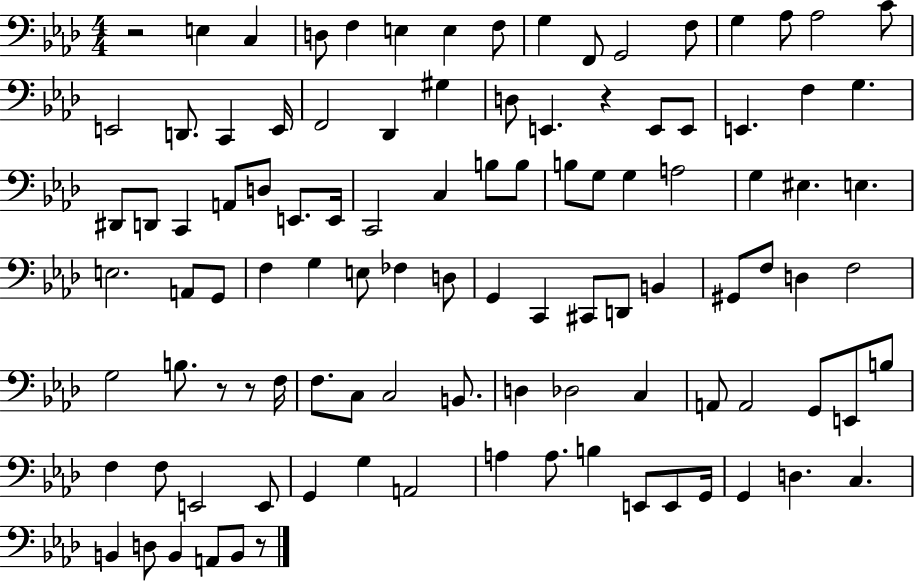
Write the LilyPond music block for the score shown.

{
  \clef bass
  \numericTimeSignature
  \time 4/4
  \key aes \major
  r2 e4 c4 | d8 f4 e4 e4 f8 | g4 f,8 g,2 f8 | g4 aes8 aes2 c'8 | \break e,2 d,8. c,4 e,16 | f,2 des,4 gis4 | d8 e,4. r4 e,8 e,8 | e,4. f4 g4. | \break dis,8 d,8 c,4 a,8 d8 e,8. e,16 | c,2 c4 b8 b8 | b8 g8 g4 a2 | g4 eis4. e4. | \break e2. a,8 g,8 | f4 g4 e8 fes4 d8 | g,4 c,4 cis,8 d,8 b,4 | gis,8 f8 d4 f2 | \break g2 b8. r8 r8 f16 | f8. c8 c2 b,8. | d4 des2 c4 | a,8 a,2 g,8 e,8 b8 | \break f4 f8 e,2 e,8 | g,4 g4 a,2 | a4 a8. b4 e,8 e,8 g,16 | g,4 d4. c4. | \break b,4 d8 b,4 a,8 b,8 r8 | \bar "|."
}